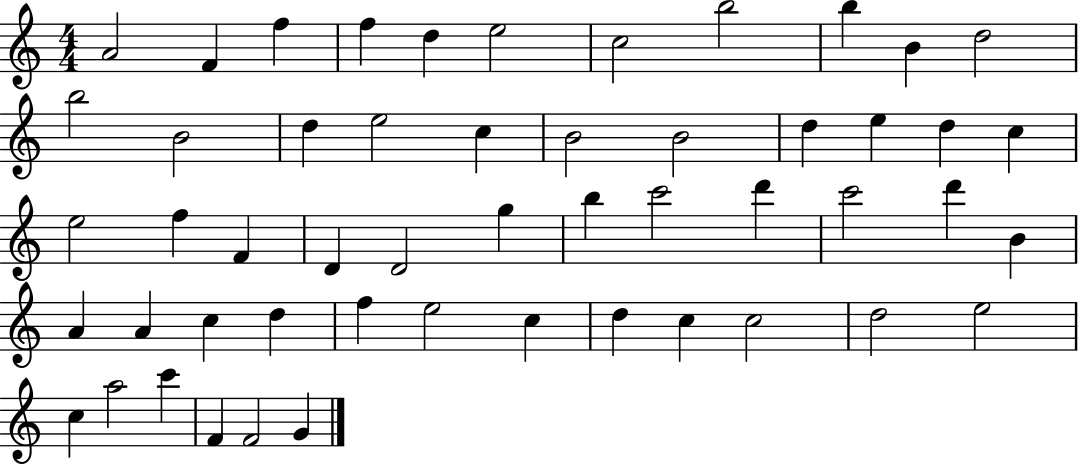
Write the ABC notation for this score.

X:1
T:
M:4/4
L:1/8
K:C
A4 F2 f2 | f2 d2 e4 | c4 b4 | b2 B2 d4 |
b4 B4 | d2 e4 c2 | B4 B4 | d2 e2 d2 c2 |
e4 f2 F2 | D2 D4 g2 | b2 c'4 d'2 | c'4 d'2 B2 |
A2 A2 c2 d2 | f2 e4 c2 | d2 c2 c4 | d4 e4 |
c2 a4 c'2 | F2 F4 G2 |]